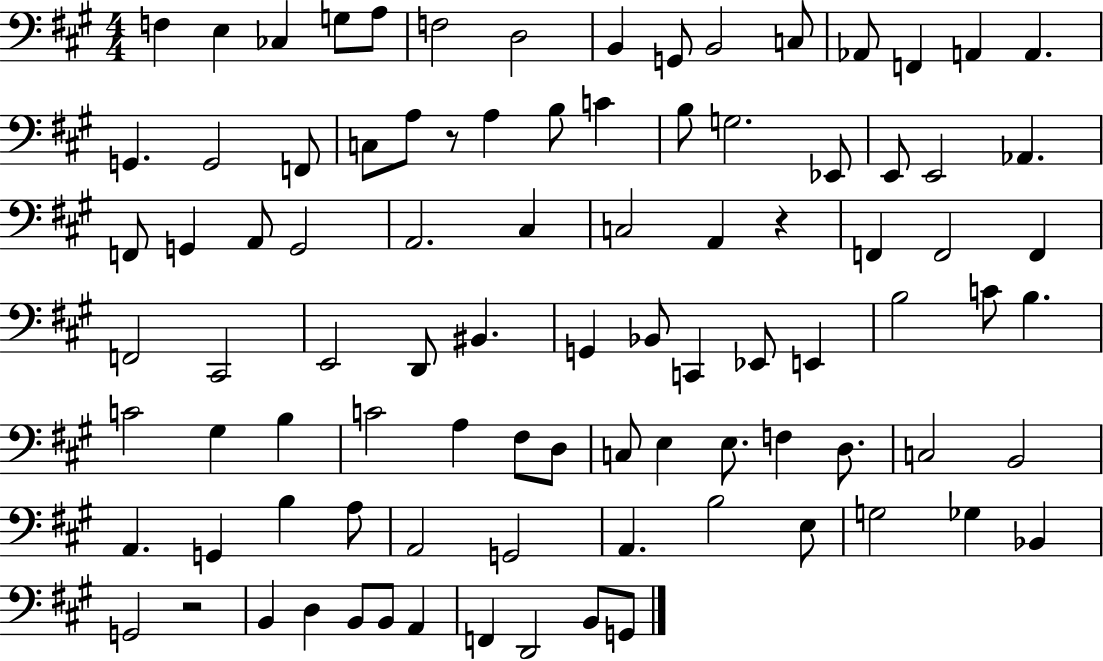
F3/q E3/q Cb3/q G3/e A3/e F3/h D3/h B2/q G2/e B2/h C3/e Ab2/e F2/q A2/q A2/q. G2/q. G2/h F2/e C3/e A3/e R/e A3/q B3/e C4/q B3/e G3/h. Eb2/e E2/e E2/h Ab2/q. F2/e G2/q A2/e G2/h A2/h. C#3/q C3/h A2/q R/q F2/q F2/h F2/q F2/h C#2/h E2/h D2/e B#2/q. G2/q Bb2/e C2/q Eb2/e E2/q B3/h C4/e B3/q. C4/h G#3/q B3/q C4/h A3/q F#3/e D3/e C3/e E3/q E3/e. F3/q D3/e. C3/h B2/h A2/q. G2/q B3/q A3/e A2/h G2/h A2/q. B3/h E3/e G3/h Gb3/q Bb2/q G2/h R/h B2/q D3/q B2/e B2/e A2/q F2/q D2/h B2/e G2/e